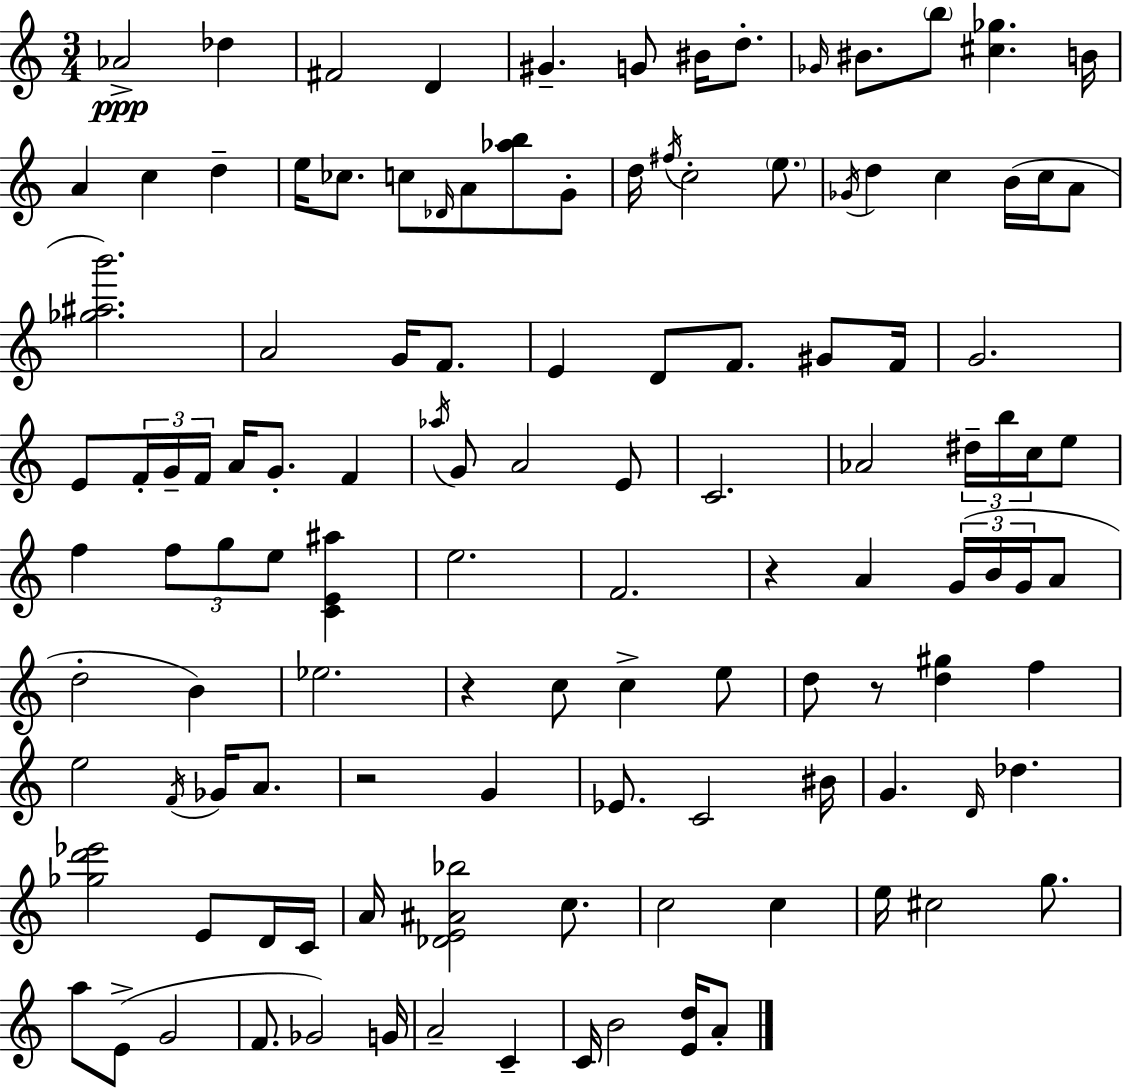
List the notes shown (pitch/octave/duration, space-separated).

Ab4/h Db5/q F#4/h D4/q G#4/q. G4/e B#4/s D5/e. {Gb4/s} B#4/e. B5/e [C#5,Gb5]/q. B4/s A4/q C5/q D5/q E5/s Cb5/e. C5/e {Db4/s} A4/e [Ab5,B5]/e G4/e D5/s {F#5/s} C5/h E5/e. {Gb4/s} D5/q C5/q B4/s C5/s A4/e [Gb5,A#5,B6]/h. A4/h G4/s F4/e. E4/q D4/e F4/e. G#4/e F4/s G4/h. E4/e 3(F4/s G4/s F4/s) A4/s G4/e. F4/q {Ab5/s} G4/e A4/h E4/e C4/h. Ab4/h 3(D#5/s B5/s C5/s) E5/e F5/q 3(F5/e G5/e E5/e) [C4,E4,A#5]/q E5/h. F4/h. R/q A4/q 3(G4/s B4/s G4/s) A4/e D5/h B4/q Eb5/h. R/q C5/e C5/q E5/e D5/e R/e [D5,G#5]/q F5/q E5/h {F4/s} Gb4/s A4/e. R/h G4/q Eb4/e. C4/h B#4/s G4/q. {D4/s} Db5/q. [Gb5,D6,Eb6]/h E4/e D4/s C4/s A4/s [Db4,E4,A#4,Bb5]/h C5/e. C5/h C5/q E5/s C#5/h G5/e. A5/e E4/e G4/h F4/e. Gb4/h G4/s A4/h C4/q C4/s B4/h [E4,D5]/s A4/e